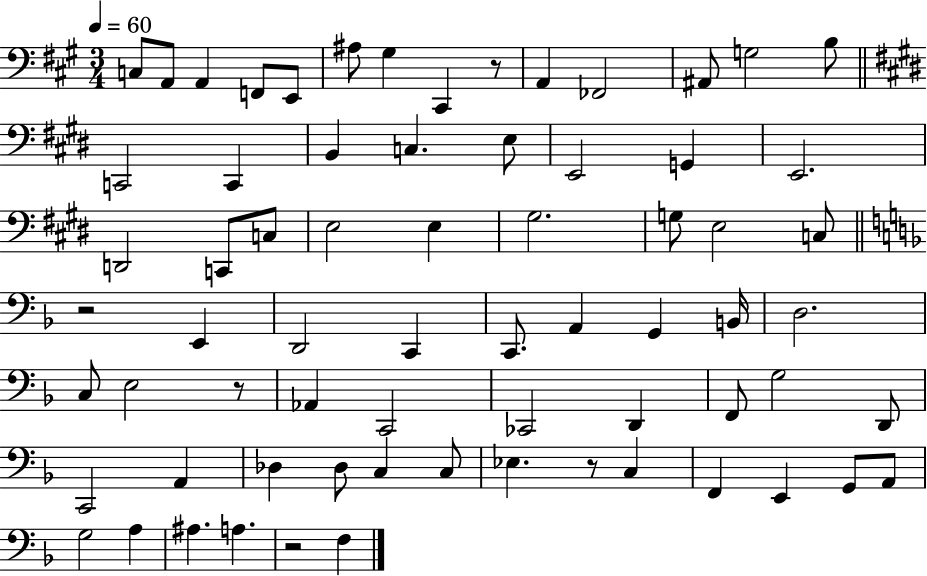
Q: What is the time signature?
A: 3/4